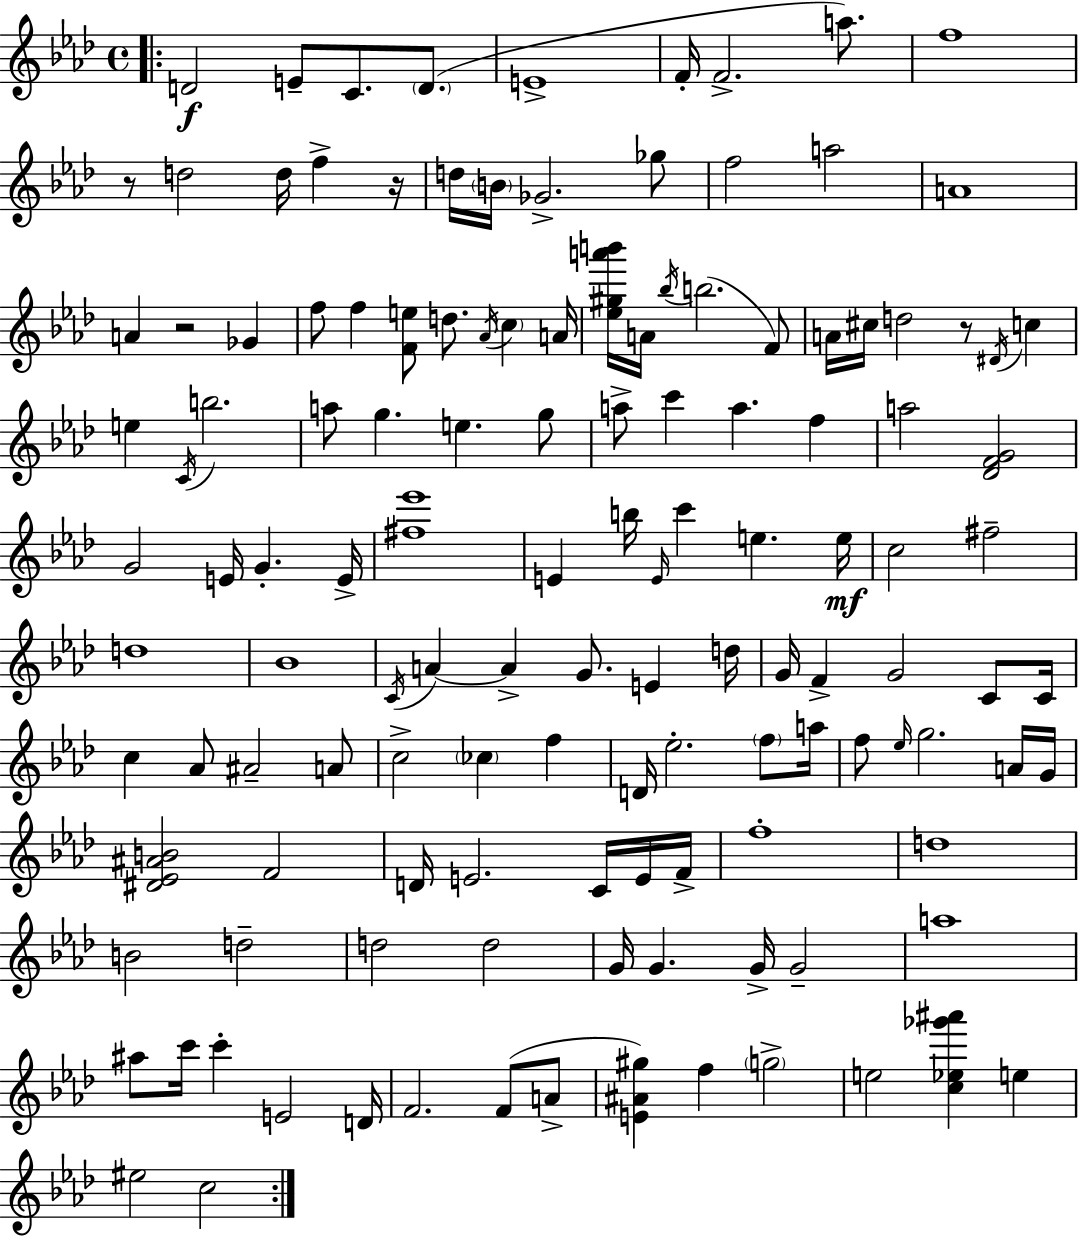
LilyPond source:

{
  \clef treble
  \time 4/4
  \defaultTimeSignature
  \key aes \major
  \repeat volta 2 { \bar ".|:" d'2\f e'8-- c'8. \parenthesize d'8.( | e'1-> | f'16-. f'2.-> a''8.) | f''1 | \break r8 d''2 d''16 f''4-> r16 | d''16 \parenthesize b'16 ges'2.-> ges''8 | f''2 a''2 | a'1 | \break a'4 r2 ges'4 | f''8 f''4 <f' e''>8 d''8. \acciaccatura { aes'16 } \parenthesize c''4 a'16 | <ees'' gis'' a''' b'''>16 a'16 \acciaccatura { bes''16 }( b''2. f'8) | a'16 cis''16 d''2 r8 \acciaccatura { dis'16 } c''4 | \break e''4 \acciaccatura { c'16 } b''2. | a''8 g''4. e''4. g''8 | a''8-> c'''4 a''4. f''4 | a''2 <des' f' g'>2 | \break g'2 e'16 g'4.-. e'16-> | <fis'' ees'''>1 | e'4 b''16 \grace { e'16 } c'''4 e''4. e''16\mf | c''2 fis''2-- | \break d''1 | bes'1 | \acciaccatura { c'16 } a'4~ a'4-> g'8. e'4 d''16 | g'16 f'4-> g'2 c'8 c'16 | \break c''4 aes'8 ais'2-- a'8 | c''2-> \parenthesize ces''4 f''4 | d'16 ees''2.-. \parenthesize f''8 a''16 | f''8 \grace { ees''16 } g''2. a'16 g'16 | \break <dis' ees' ais' b'>2 f'2 | d'16 e'2. c'16 e'16 f'16-> | f''1-. | d''1 | \break b'2 d''2-- | d''2 d''2 | g'16 g'4. g'16-> g'2-- | a''1 | \break ais''8 c'''16 c'''4-. e'2 d'16 | f'2. f'8( a'8-> | <e' ais' gis''>4) f''4 \parenthesize g''2-> | e''2 <c'' ees'' ges''' ais'''>4 e''4 | \break eis''2 c''2 | }
}